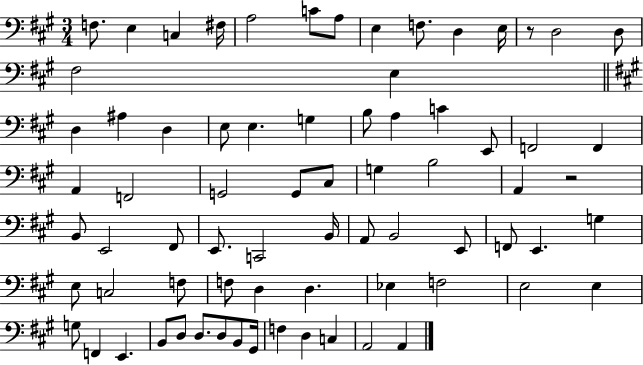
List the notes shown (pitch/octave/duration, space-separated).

F3/e. E3/q C3/q F#3/s A3/h C4/e A3/e E3/q F3/e. D3/q E3/s R/e D3/h D3/e F#3/h E3/q D3/q A#3/q D3/q E3/e E3/q. G3/q B3/e A3/q C4/q E2/e F2/h F2/q A2/q F2/h G2/h G2/e C#3/e G3/q B3/h A2/q R/h B2/e E2/h F#2/e E2/e. C2/h B2/s A2/e B2/h E2/e F2/e E2/q. G3/q E3/e C3/h F3/e F3/e D3/q D3/q. Eb3/q F3/h E3/h E3/q G3/e F2/q E2/q. B2/e D3/e D3/e. D3/e B2/e G#2/s F3/q D3/q C3/q A2/h A2/q